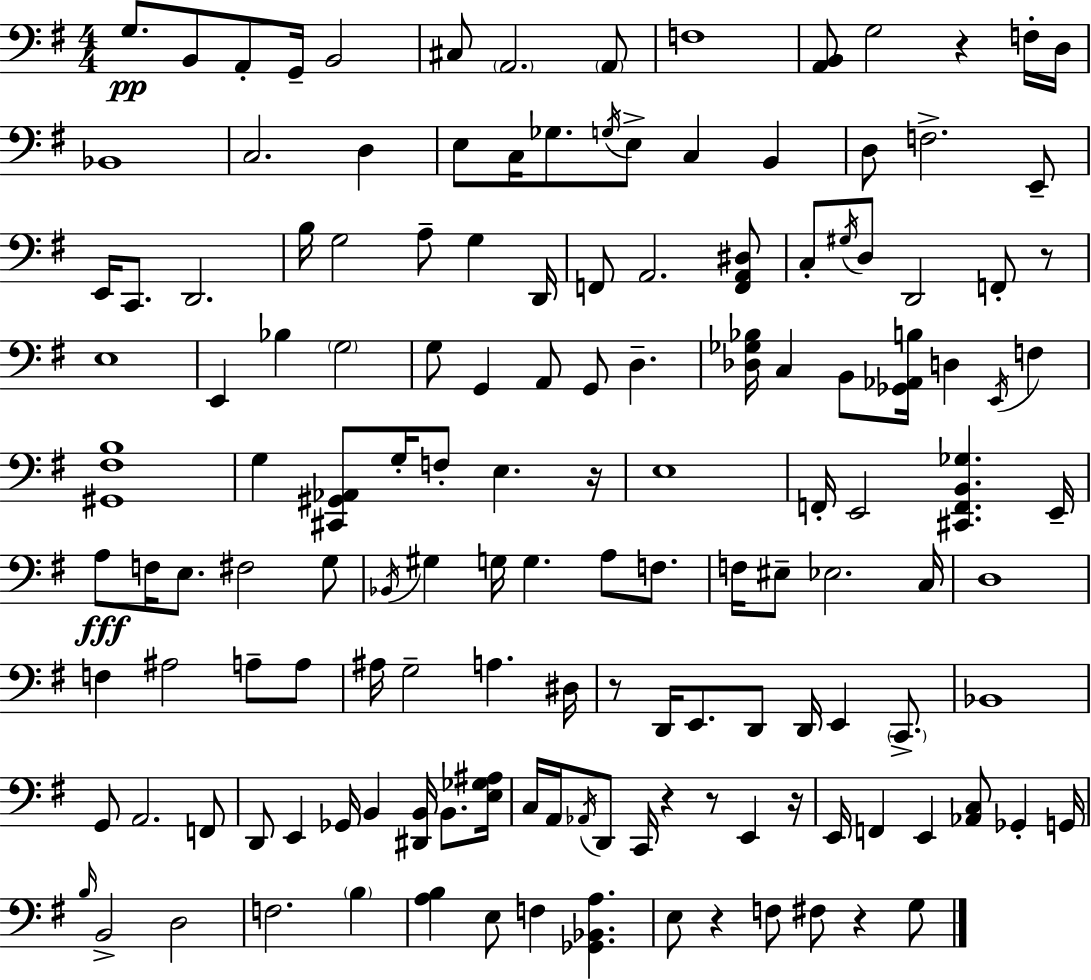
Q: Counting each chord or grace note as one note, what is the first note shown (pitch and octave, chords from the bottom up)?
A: G3